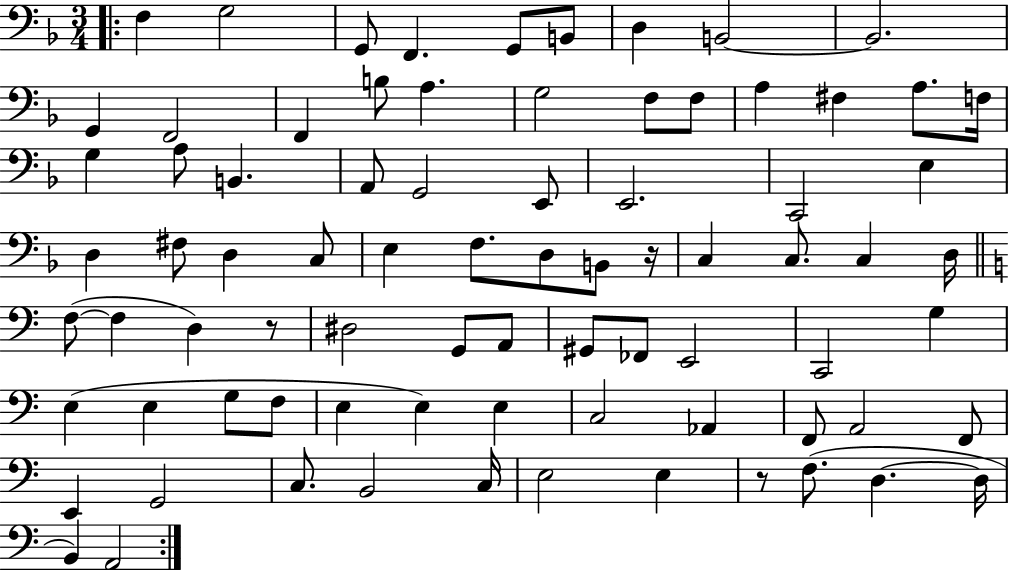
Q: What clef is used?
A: bass